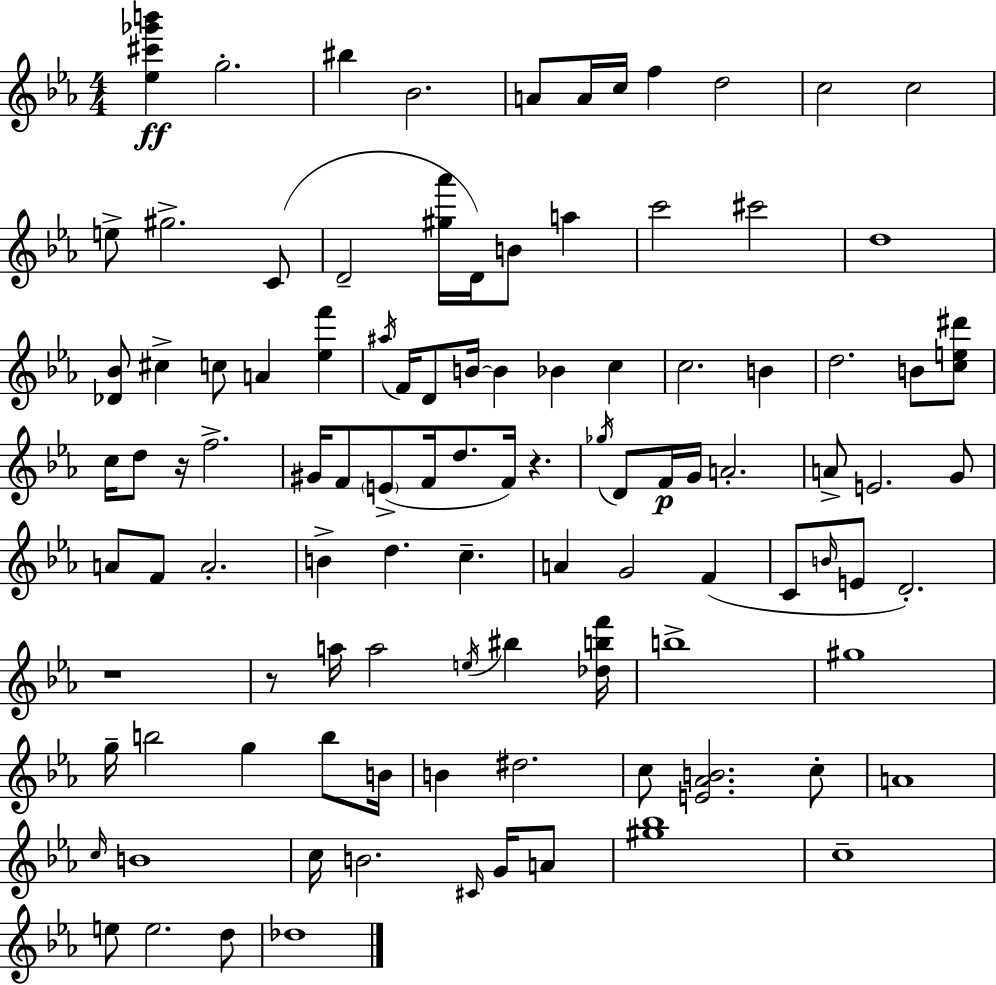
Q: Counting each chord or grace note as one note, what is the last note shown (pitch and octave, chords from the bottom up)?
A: Db5